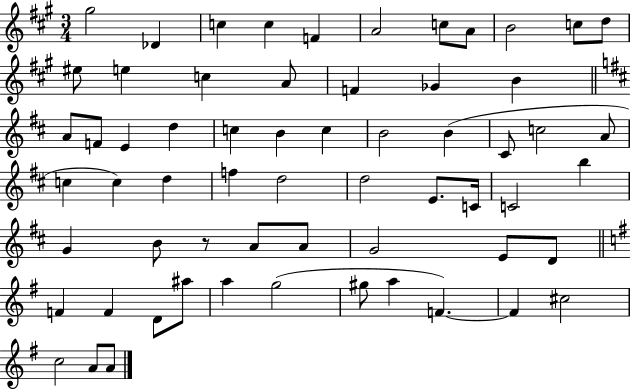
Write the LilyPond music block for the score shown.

{
  \clef treble
  \numericTimeSignature
  \time 3/4
  \key a \major
  gis''2 des'4 | c''4 c''4 f'4 | a'2 c''8 a'8 | b'2 c''8 d''8 | \break eis''8 e''4 c''4 a'8 | f'4 ges'4 b'4 | \bar "||" \break \key b \minor a'8 f'8 e'4 d''4 | c''4 b'4 c''4 | b'2 b'4( | cis'8 c''2 a'8 | \break c''4 c''4) d''4 | f''4 d''2 | d''2 e'8. c'16 | c'2 b''4 | \break g'4 b'8 r8 a'8 a'8 | g'2 e'8 d'8 | \bar "||" \break \key g \major f'4 f'4 d'8 ais''8 | a''4 g''2( | gis''8 a''4 f'4.~) | f'4 cis''2 | \break c''2 a'8 a'8 | \bar "|."
}